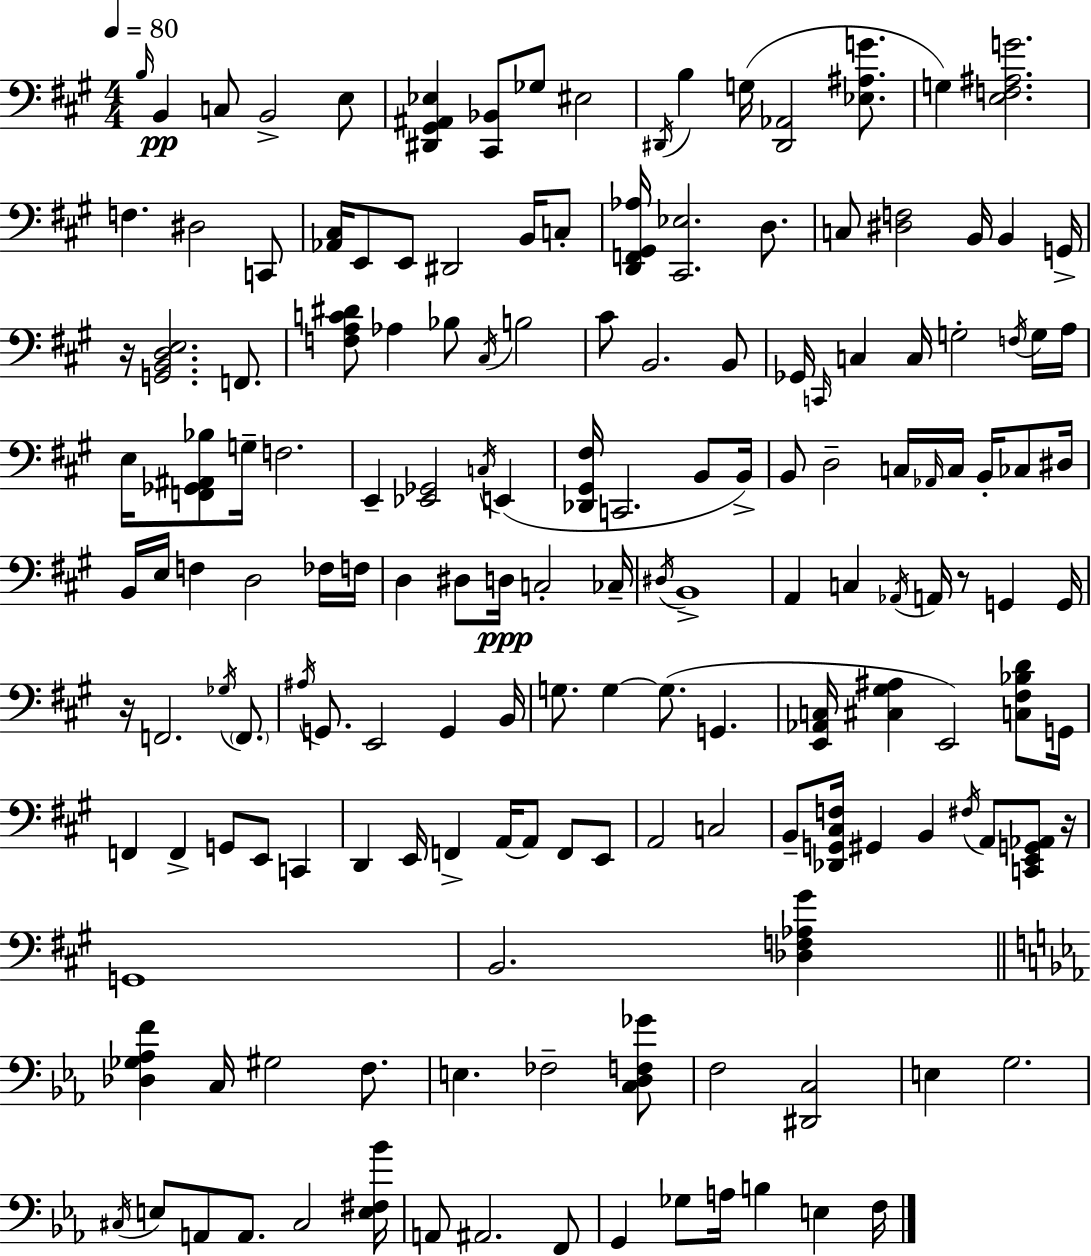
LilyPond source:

{
  \clef bass
  \numericTimeSignature
  \time 4/4
  \key a \major
  \tempo 4 = 80
  \grace { b16 }\pp b,4 c8 b,2-> e8 | <dis, gis, ais, ees>4 <cis, bes,>8 ges8 eis2 | \acciaccatura { dis,16 } b4 g16( <dis, aes,>2 <ees ais g'>8. | g4) <e f ais g'>2. | \break f4. dis2 c,8 | <aes, cis>16 e,8 e,8 dis,2 b,16 c8-. | <d, f, gis, aes>16 <cis, ees>2. d8. | c8 <dis f>2 b,16 b,4 g,16-> | \break r16 <g, b, d e>2. f,8. | <f a c' dis'>8 aes4 bes8 \acciaccatura { cis16 } b2 | cis'8 b,2. b,8 | ges,16 \grace { c,16 } c4 c16 g2-. \acciaccatura { f16 } g16 a16 | \break e16 <f, ges, ais, bes>8 g16-- f2. | e,4-- <ees, ges,>2 \acciaccatura { c16 }( e,4 | <des, gis, fis>16 c,2. b,8 b,16->) | b,8 d2-- c16 \grace { aes,16 } c16 b,16-. ces8 dis16 | \break b,16 e16 f4 d2 fes16 f16 | d4 dis8 d16\ppp c2-. ces16-- | \acciaccatura { dis16 } b,1-> | a,4 c4 \acciaccatura { aes,16 } a,16 r8 g,4 g,16 | \break r16 f,2. \acciaccatura { ges16 } \parenthesize f,8. | \acciaccatura { ais16 } g,8. e,2 g,4 b,16 | g8. g4~ g8.( g,4. | <e, aes, c>16 <cis gis ais>4 e,2) <c fis bes d'>8 g,16 | \break f,4 f,4-> g,8 e,8 c,4 | d,4 e,16 f,4-> a,16~ a,8 f,8 e,8 | a,2 c2 | b,8-- <des, g, cis f>16 gis,4 b,4 \acciaccatura { fis16 } a,8 <c, e, g, aes,>8 r16 | \break g,1 | b,2. <des f aes gis'>4 | \bar "||" \break \key ees \major <des ges aes f'>4 c16 gis2 f8. | e4. fes2-- <c d f ges'>8 | f2 <dis, c>2 | e4 g2. | \break \acciaccatura { cis16 } e8 a,8 a,8. cis2 <e fis bes'>16 | a,8 ais,2. f,8 | g,4 ges8 a16 b4 e4 f16 | \bar "|."
}